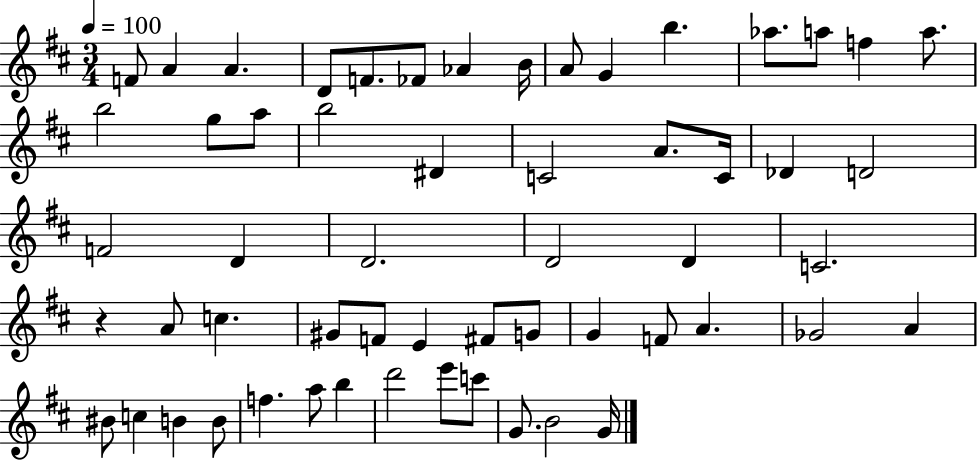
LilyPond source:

{
  \clef treble
  \numericTimeSignature
  \time 3/4
  \key d \major
  \tempo 4 = 100
  f'8 a'4 a'4. | d'8 f'8. fes'8 aes'4 b'16 | a'8 g'4 b''4. | aes''8. a''8 f''4 a''8. | \break b''2 g''8 a''8 | b''2 dis'4 | c'2 a'8. c'16 | des'4 d'2 | \break f'2 d'4 | d'2. | d'2 d'4 | c'2. | \break r4 a'8 c''4. | gis'8 f'8 e'4 fis'8 g'8 | g'4 f'8 a'4. | ges'2 a'4 | \break bis'8 c''4 b'4 b'8 | f''4. a''8 b''4 | d'''2 e'''8 c'''8 | g'8. b'2 g'16 | \break \bar "|."
}